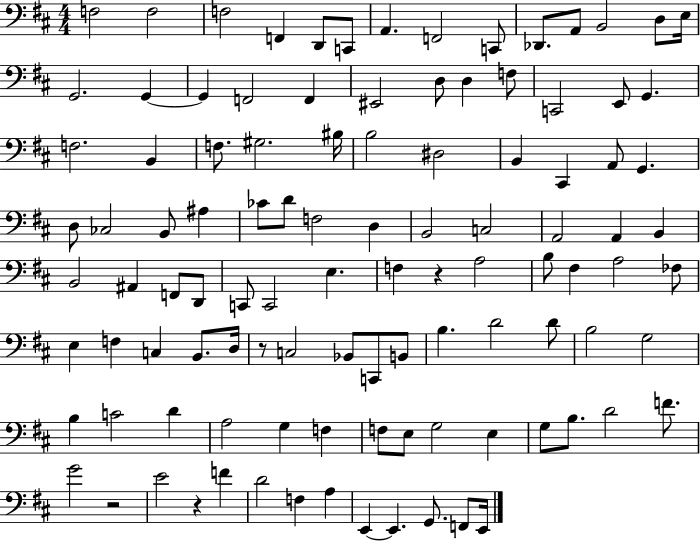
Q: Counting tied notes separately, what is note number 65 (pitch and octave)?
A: F3